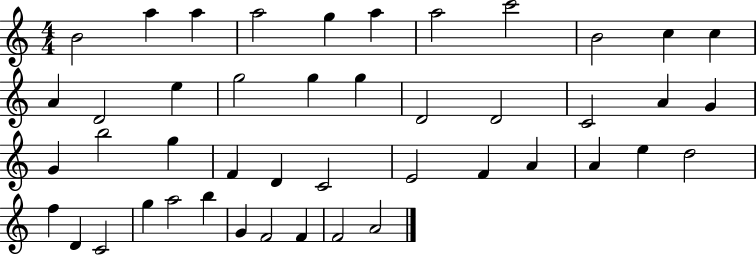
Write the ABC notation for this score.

X:1
T:
M:4/4
L:1/8
K:C
B4 a2 a2 | a4 g2 a2 | a4 c'4 | B4 c2 c2 |
A2 D4 e2 | g4 g2 g2 | D4 D4 | C4 A2 G2 |
G2 b4 g2 | F2 D2 C4 | E4 F2 A2 | A2 e2 d4 |
f2 D2 C4 | g2 a4 b2 | G2 F4 F2 | F4 A4 |]